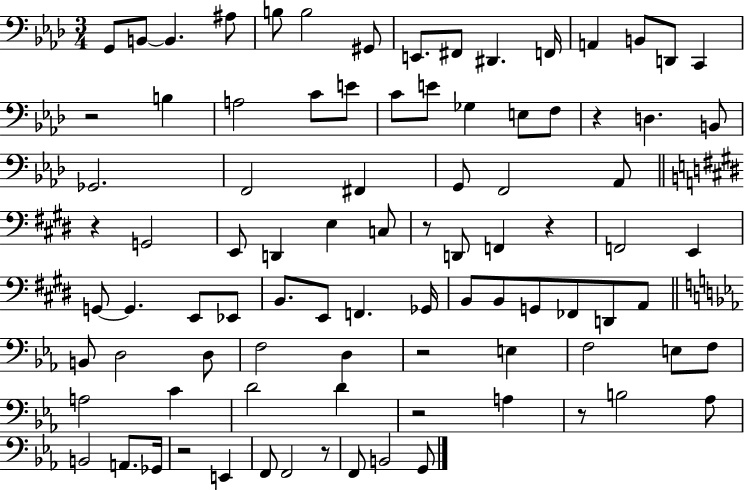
{
  \clef bass
  \numericTimeSignature
  \time 3/4
  \key aes \major
  g,8 b,8~ b,4. ais8 | b8 b2 gis,8 | e,8. fis,8 dis,4. f,16 | a,4 b,8 d,8 c,4 | \break r2 b4 | a2 c'8 e'8 | c'8 e'8 ges4 e8 f8 | r4 d4. b,8 | \break ges,2. | f,2 fis,4 | g,8 f,2 aes,8 | \bar "||" \break \key e \major r4 g,2 | e,8 d,4 e4 c8 | r8 d,8 f,4 r4 | f,2 e,4 | \break g,8~ g,4. e,8 ees,8 | b,8. e,8 f,4. ges,16 | b,8 b,8 g,8 fes,8 d,8 a,8 | \bar "||" \break \key ees \major b,8 d2 d8 | f2 d4 | r2 e4 | f2 e8 f8 | \break a2 c'4 | d'2 d'4 | r2 a4 | r8 b2 aes8 | \break b,2 a,8. ges,16 | r2 e,4 | f,8 f,2 r8 | f,8 b,2 g,8 | \break \bar "|."
}